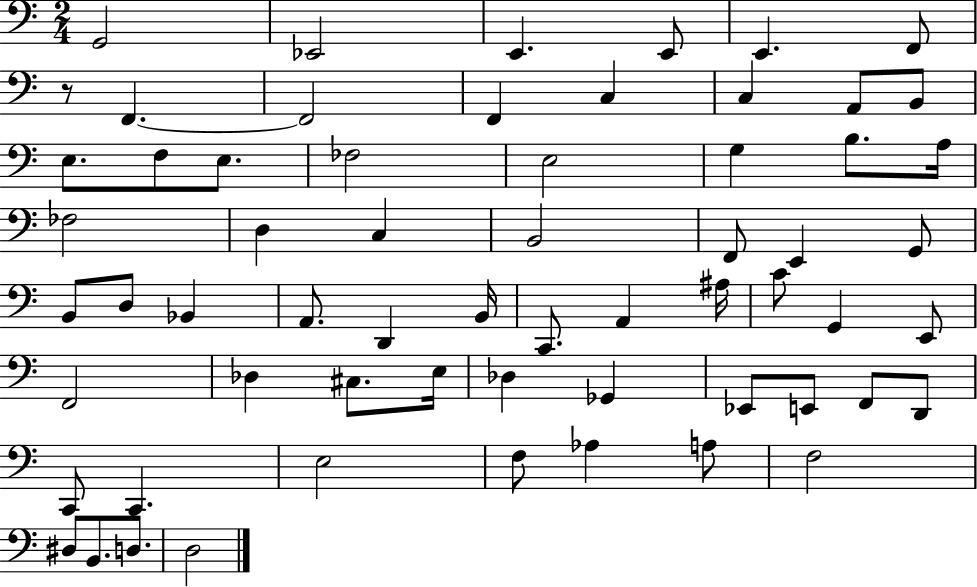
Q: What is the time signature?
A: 2/4